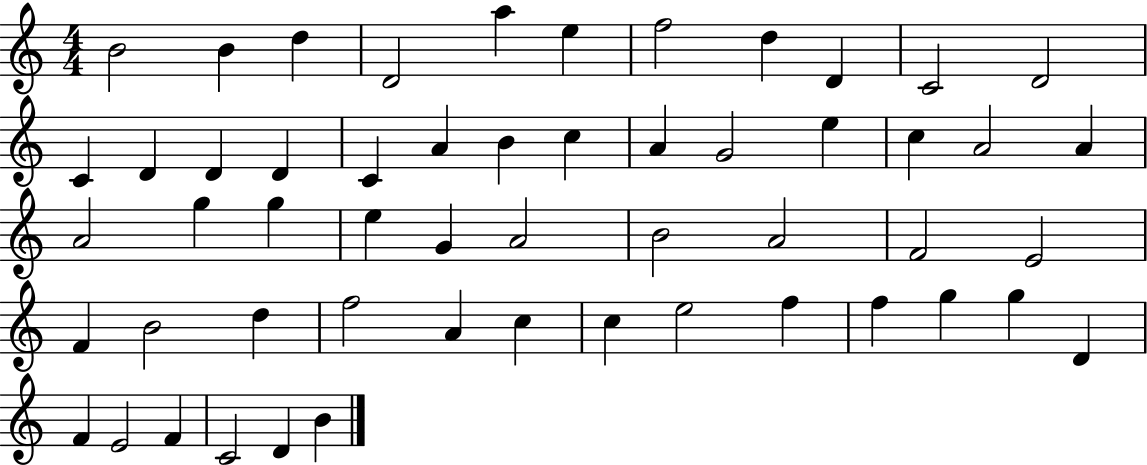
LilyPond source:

{
  \clef treble
  \numericTimeSignature
  \time 4/4
  \key c \major
  b'2 b'4 d''4 | d'2 a''4 e''4 | f''2 d''4 d'4 | c'2 d'2 | \break c'4 d'4 d'4 d'4 | c'4 a'4 b'4 c''4 | a'4 g'2 e''4 | c''4 a'2 a'4 | \break a'2 g''4 g''4 | e''4 g'4 a'2 | b'2 a'2 | f'2 e'2 | \break f'4 b'2 d''4 | f''2 a'4 c''4 | c''4 e''2 f''4 | f''4 g''4 g''4 d'4 | \break f'4 e'2 f'4 | c'2 d'4 b'4 | \bar "|."
}